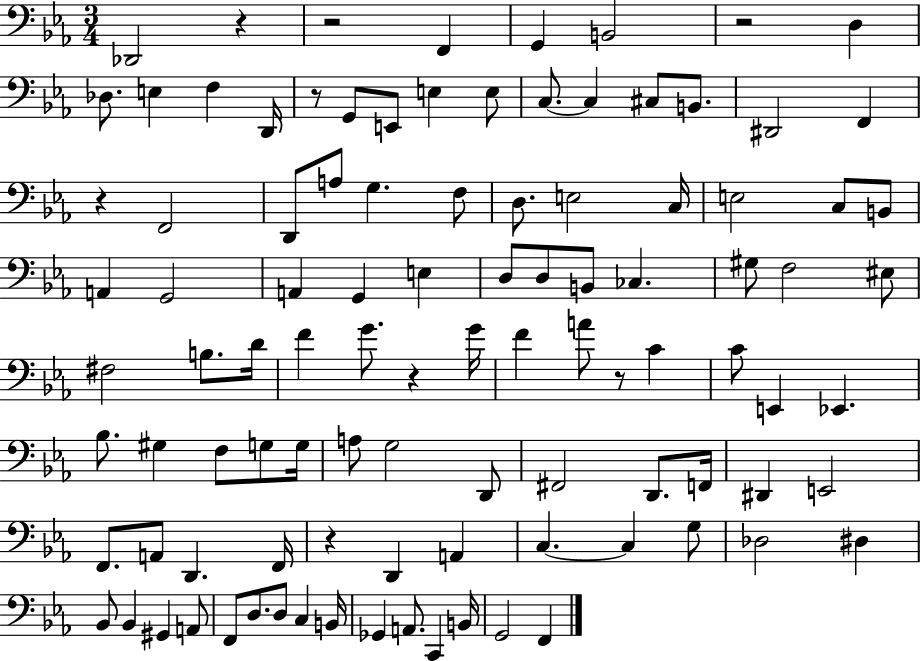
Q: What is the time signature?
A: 3/4